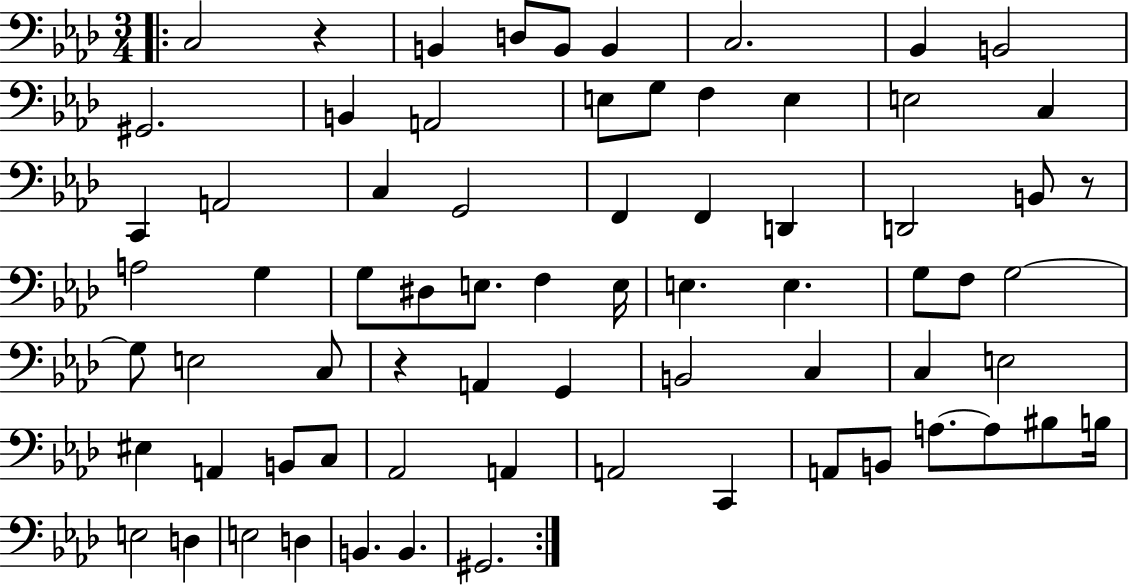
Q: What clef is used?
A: bass